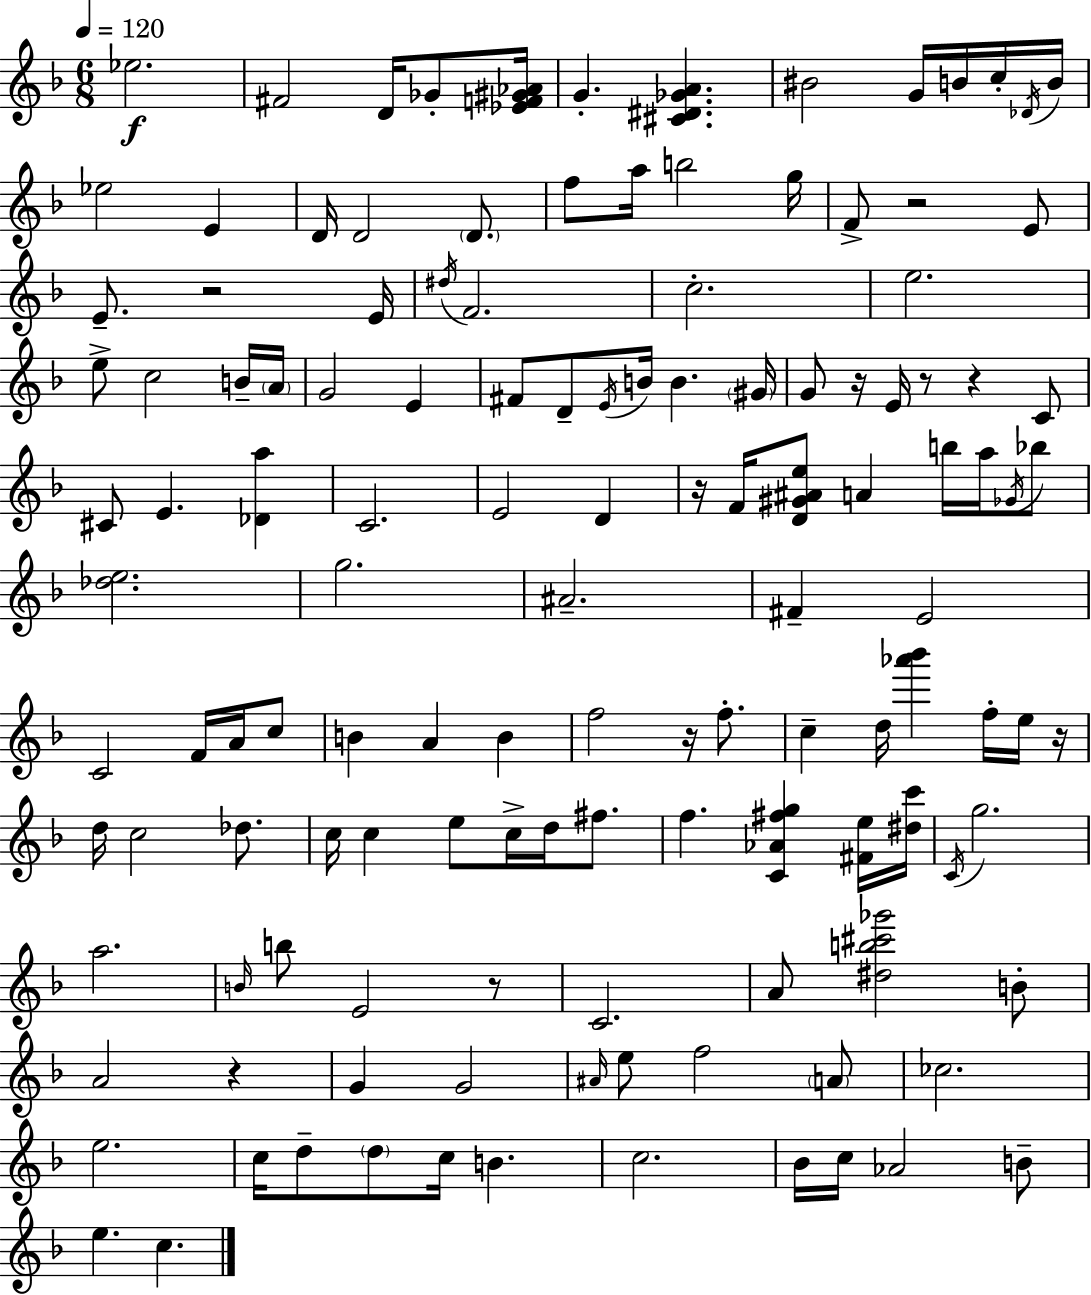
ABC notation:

X:1
T:
M:6/8
L:1/8
Q:1/4=120
K:F
!f!_e6 | ^F4 D/2 ._G [_E=F^G_A]/2 | .G3 [^C^D_GA]3 | ^B4 G/2 =B/2 .c/2 {/_D/2} =B/2 |
_e4 =E2 | D/2 D4 D3/2 | f a/2 =b4 g/2 | !accent!F z4 E |
!tenuto!E3/2 z4 E/2 | {/^d/2} F6 | .c6 | e6 |
!accent!e c4 !tenuto!=B/2 A/2 | G4 E2 | ^F !tenuto!D {/E/2} =B/2 =B3 ^G/2 | G z/2 E/2 z z2 C |
^C E3 [_Da]2 | C6 | E4 D2 | z/2 F/2 [D^G^Ae] =A2 =b/2 =a/2 {/_G/2} _b |
[_de]6 | g6 | !tenuto!^A6 | !tenuto!^F2 E4 |
C4 F/2 A/2 c | =B2 A2 =B2 | f4 z/2 .f3/2 | !tenuto!c2 d/2 [_a'b']2 .f/2 e/2 z/2 |
d/2 c4 _d3/2 | c/2 c2 e !accent!c/2 d/2 ^f3/2 | f3 [C_A^fg]2 [^Fe]/2 [^dc']/2 | {/C/2} g6 |
a6 | {=B/2} =b E4 z | C6 | A [^d=b^c'_g']4 .=B |
A4 z2 | G2 G4 | {^A/2} e f4 =A | _c6 |
e6 | c/2 !tenuto!d d c/2 =B3 | c6 | B/2 c/2 _A4 !tenuto!=B |
e3 c3 |]